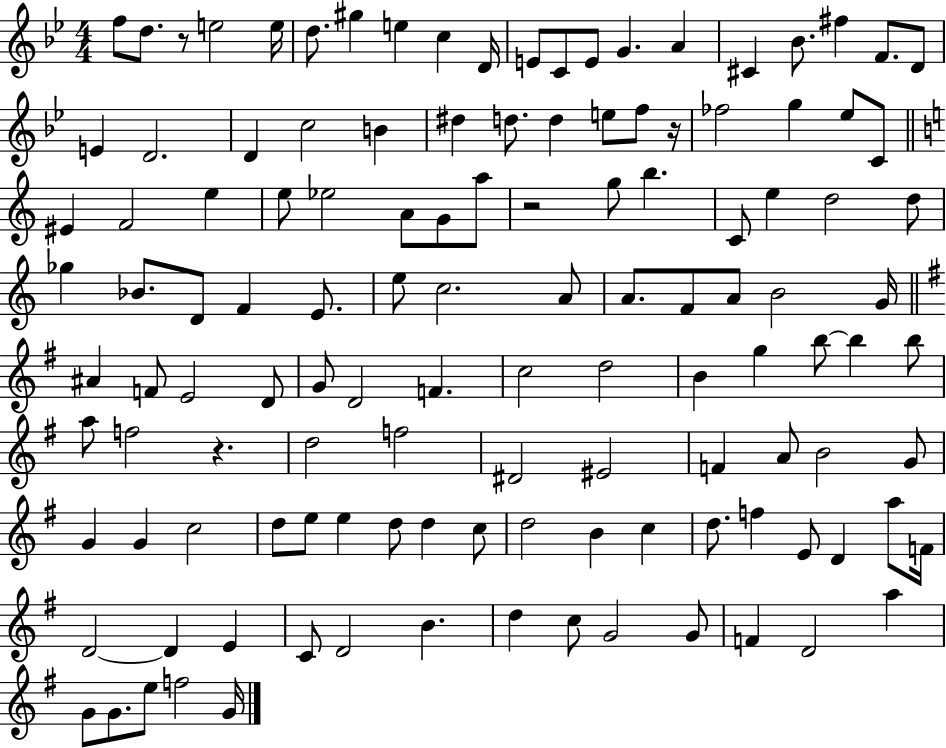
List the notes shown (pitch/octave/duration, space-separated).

F5/e D5/e. R/e E5/h E5/s D5/e. G#5/q E5/q C5/q D4/s E4/e C4/e E4/e G4/q. A4/q C#4/q Bb4/e. F#5/q F4/e. D4/e E4/q D4/h. D4/q C5/h B4/q D#5/q D5/e. D5/q E5/e F5/e R/s Fb5/h G5/q Eb5/e C4/e E#4/q F4/h E5/q E5/e Eb5/h A4/e G4/e A5/e R/h G5/e B5/q. C4/e E5/q D5/h D5/e Gb5/q Bb4/e. D4/e F4/q E4/e. E5/e C5/h. A4/e A4/e. F4/e A4/e B4/h G4/s A#4/q F4/e E4/h D4/e G4/e D4/h F4/q. C5/h D5/h B4/q G5/q B5/e B5/q B5/e A5/e F5/h R/q. D5/h F5/h D#4/h E#4/h F4/q A4/e B4/h G4/e G4/q G4/q C5/h D5/e E5/e E5/q D5/e D5/q C5/e D5/h B4/q C5/q D5/e. F5/q E4/e D4/q A5/e F4/s D4/h D4/q E4/q C4/e D4/h B4/q. D5/q C5/e G4/h G4/e F4/q D4/h A5/q G4/e G4/e. E5/e F5/h G4/s